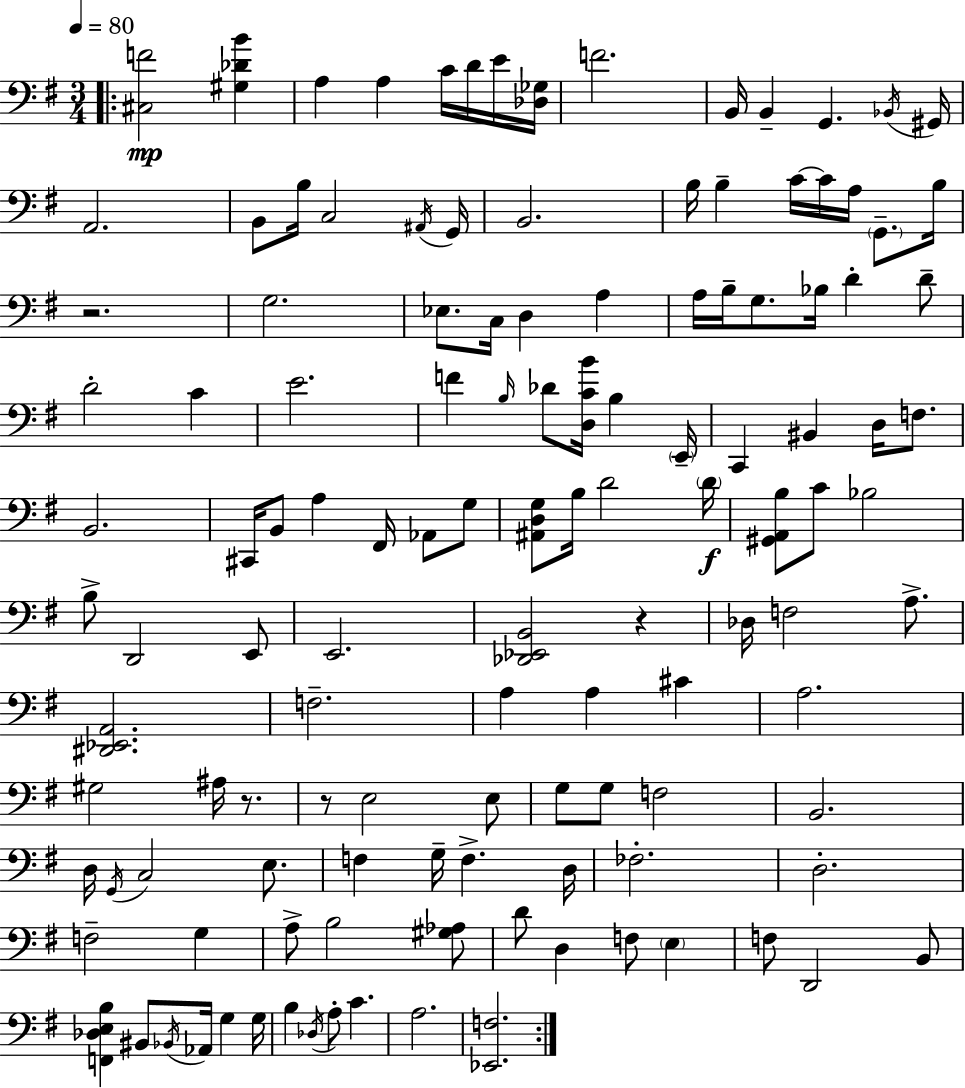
X:1
T:
M:3/4
L:1/8
Q:1/4=80
K:G clef=bass
|: !mp![^C,=F]4 [^G,_DB]2 | A,2 A,2 C/2 D/2 E/2 [_D,_G,]/2 | =F6 | B,,/2 !tenuto!B,,2 G,,3 {/_B,,/2} ^G,,/2 |
A,,6 | B,, B,/2 C,4 {/^A,,/2} G,,/2 | B,,6 | B,/2 !tenuto!B,2 C/2- C/2 A,/2 !tenuto!G,,3/2 B,/2 |
z6 | G,6 | _E,3/2 C,/2 D,2 A,2 | A,/2 !tenuto!B,/2 G,3/2 _B,/2 .D2 !tenuto!D |
.D4 C2 | E6 | =F2 {B,/2} _D [=D,CB]/2 B,2 !tenuto!E,,/2 | C,,2 ^B,,2 D,/2 =F,3/2 |
B,,6 | ^C,,/2 B,, A,2 F,,/2 _A,, G, | [^A,,D,G,] B,/2 D4 !f!D/2 | [^G,,A,,B,] C _B,4 |
!accent!B, D,,4 E,, | E,,6 | [_D,,_E,,B,,]4 z2 | _D,/2 =F,4 !accent!A,3/2 |
[^D,,_E,,A,,]6 | !tenuto!=F,6 | A,2 A,2 ^C2 | A,6 |
^G,4 ^A,/2 z3/2 | z E,4 E, | G, G, =F,4 | B,,6 |
D,/2 {/G,,/2} C,4 E,3/2 | =F,2 !tenuto!G,/2 !accent!=F,3 D,/2 | ._F,6 | .D,6 |
!tenuto!=F,4 G,2 | !accent!A, B,4 [^G,_A,] | D D,2 =F, E,2 | =F, D,,4 B,, |
[=F,,_D,E,B,]2 ^B,, {/_B,,/2} _A,,/2 G,2 G,/2 | B,2 {/_D,/2} .A, C3 | A,6 | [_E,,=F,]6 :|